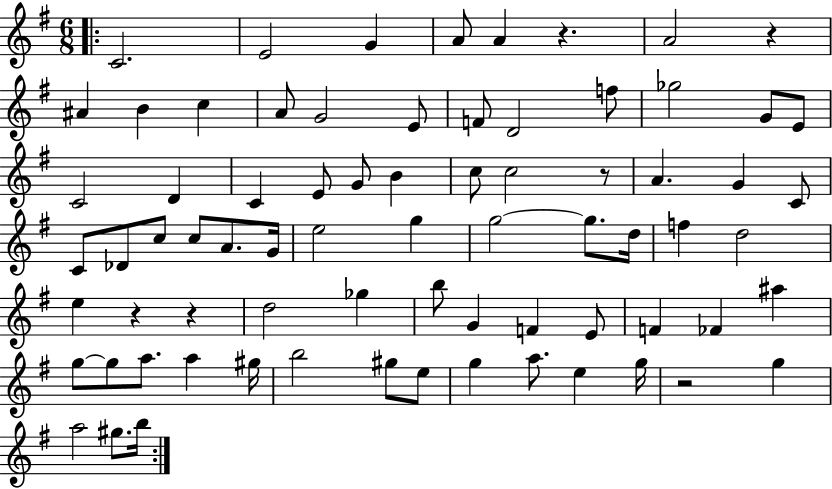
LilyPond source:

{
  \clef treble
  \numericTimeSignature
  \time 6/8
  \key g \major
  \repeat volta 2 { \bar ".|:" c'2. | e'2 g'4 | a'8 a'4 r4. | a'2 r4 | \break ais'4 b'4 c''4 | a'8 g'2 e'8 | f'8 d'2 f''8 | ges''2 g'8 e'8 | \break c'2 d'4 | c'4 e'8 g'8 b'4 | c''8 c''2 r8 | a'4. g'4 c'8 | \break c'8 des'8 c''8 c''8 a'8. g'16 | e''2 g''4 | g''2~ g''8. d''16 | f''4 d''2 | \break e''4 r4 r4 | d''2 ges''4 | b''8 g'4 f'4 e'8 | f'4 fes'4 ais''4 | \break g''8~ g''8 a''8. a''4 gis''16 | b''2 gis''8 e''8 | g''4 a''8. e''4 g''16 | r2 g''4 | \break a''2 gis''8. b''16 | }
}